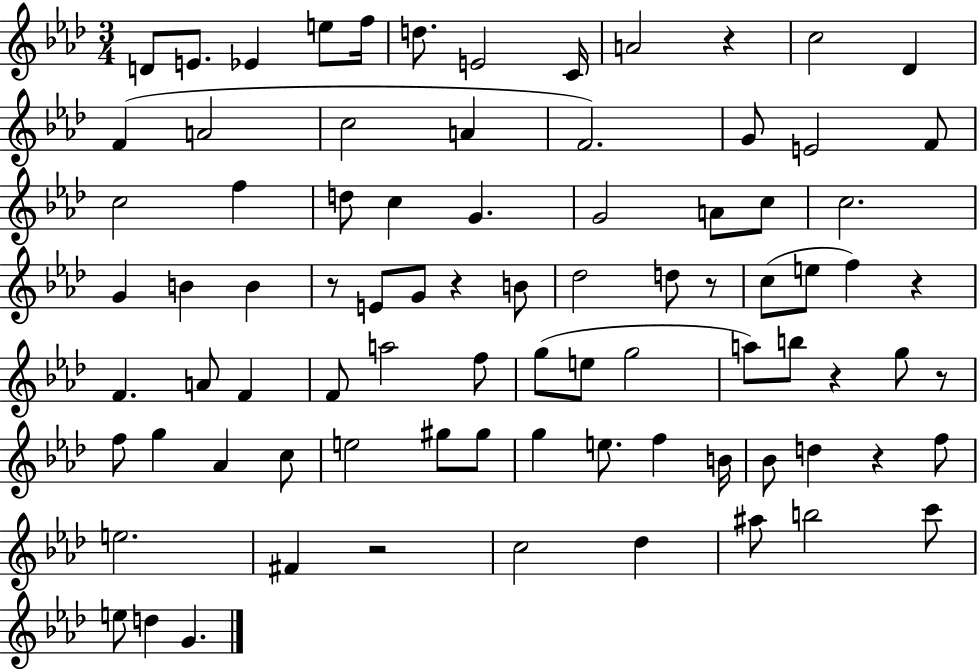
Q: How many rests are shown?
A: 9